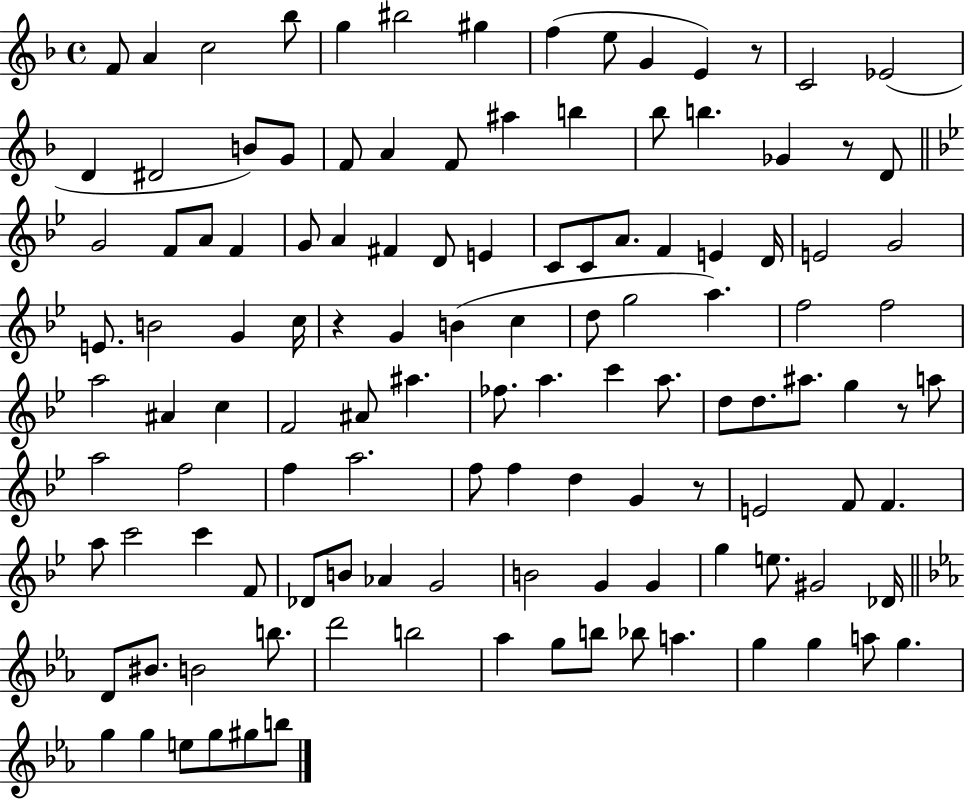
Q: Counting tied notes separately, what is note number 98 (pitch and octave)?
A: B#4